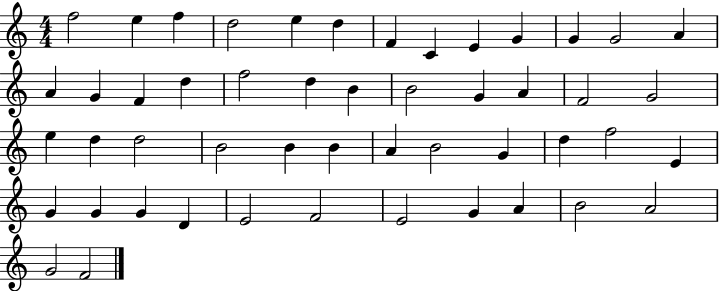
{
  \clef treble
  \numericTimeSignature
  \time 4/4
  \key c \major
  f''2 e''4 f''4 | d''2 e''4 d''4 | f'4 c'4 e'4 g'4 | g'4 g'2 a'4 | \break a'4 g'4 f'4 d''4 | f''2 d''4 b'4 | b'2 g'4 a'4 | f'2 g'2 | \break e''4 d''4 d''2 | b'2 b'4 b'4 | a'4 b'2 g'4 | d''4 f''2 e'4 | \break g'4 g'4 g'4 d'4 | e'2 f'2 | e'2 g'4 a'4 | b'2 a'2 | \break g'2 f'2 | \bar "|."
}